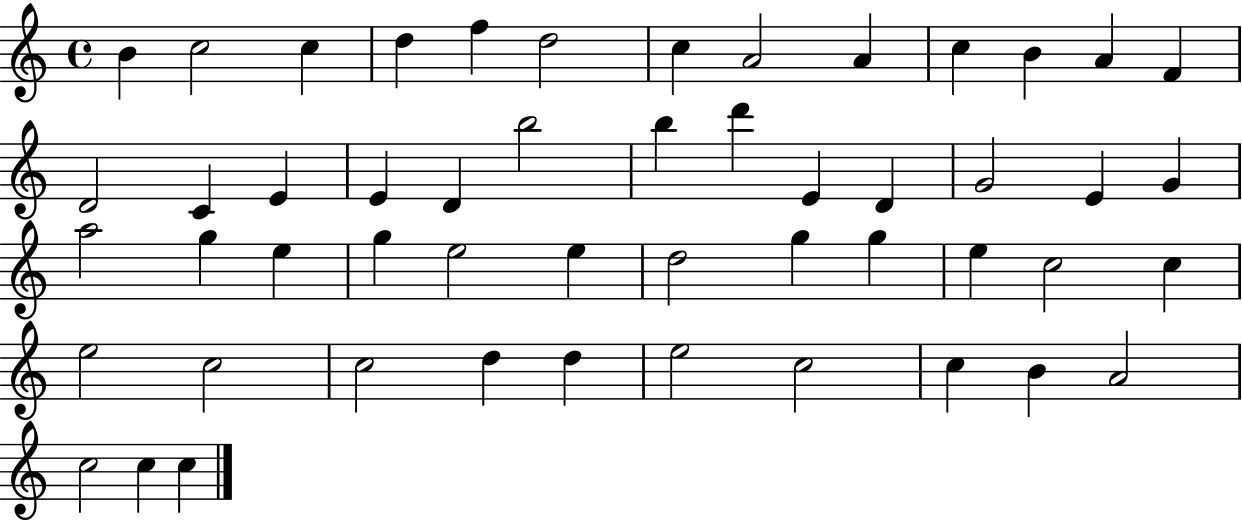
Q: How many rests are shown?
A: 0